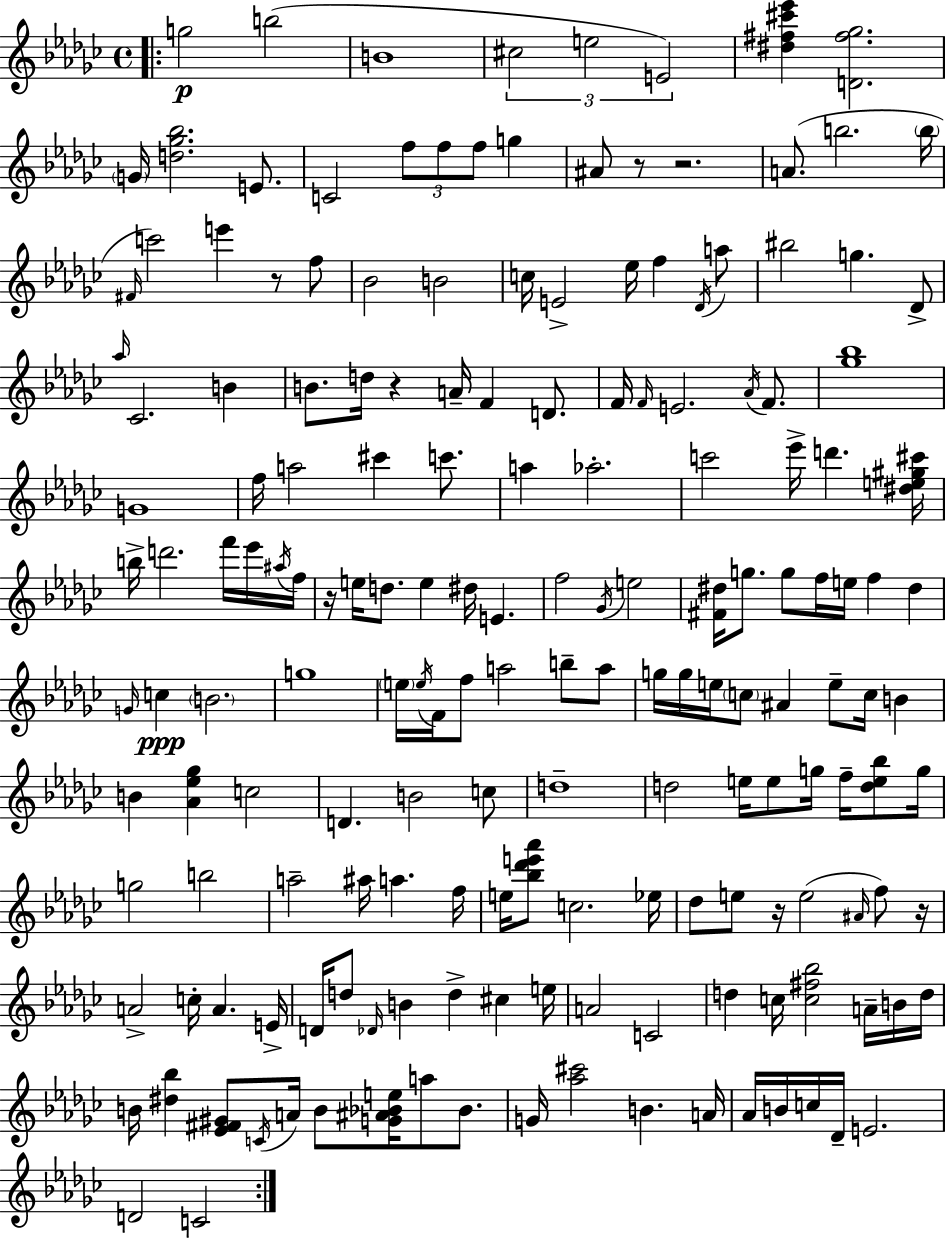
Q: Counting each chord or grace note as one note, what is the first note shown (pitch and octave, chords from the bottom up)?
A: G5